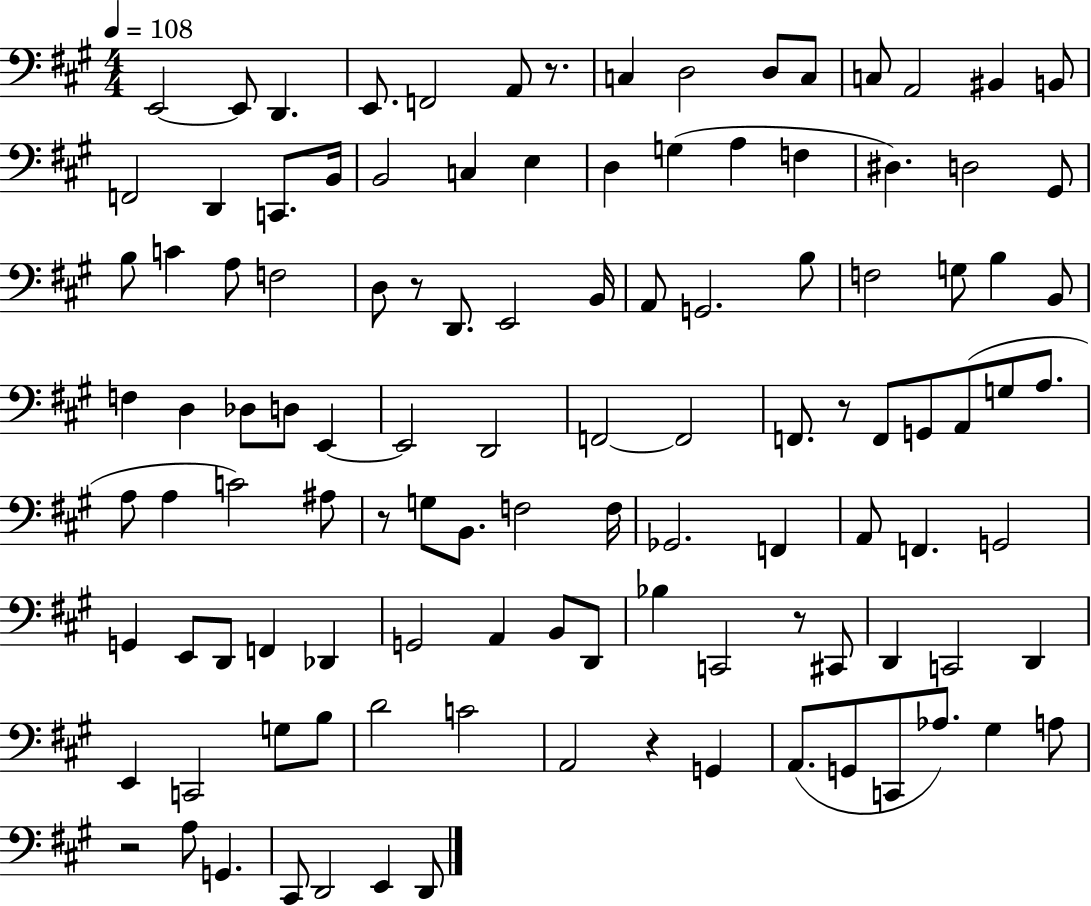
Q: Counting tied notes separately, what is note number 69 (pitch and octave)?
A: A2